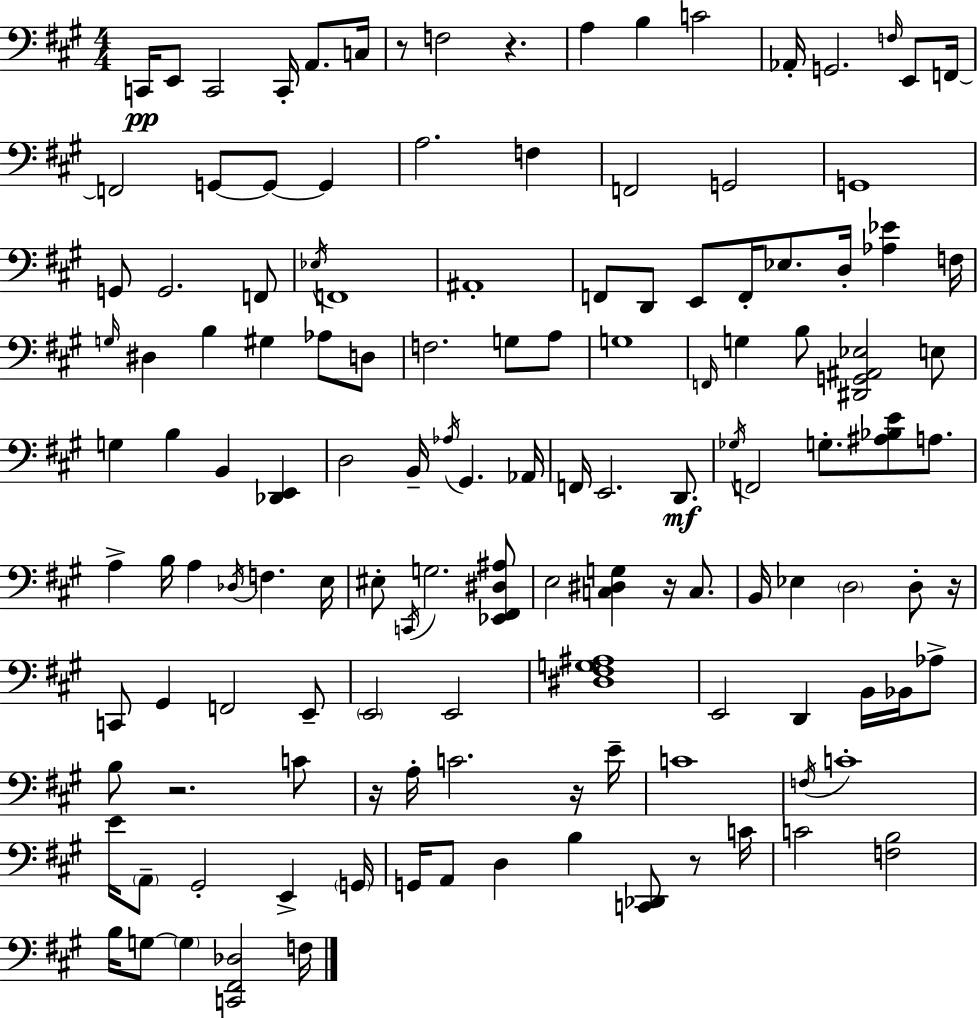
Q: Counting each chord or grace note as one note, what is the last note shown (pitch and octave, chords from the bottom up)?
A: F3